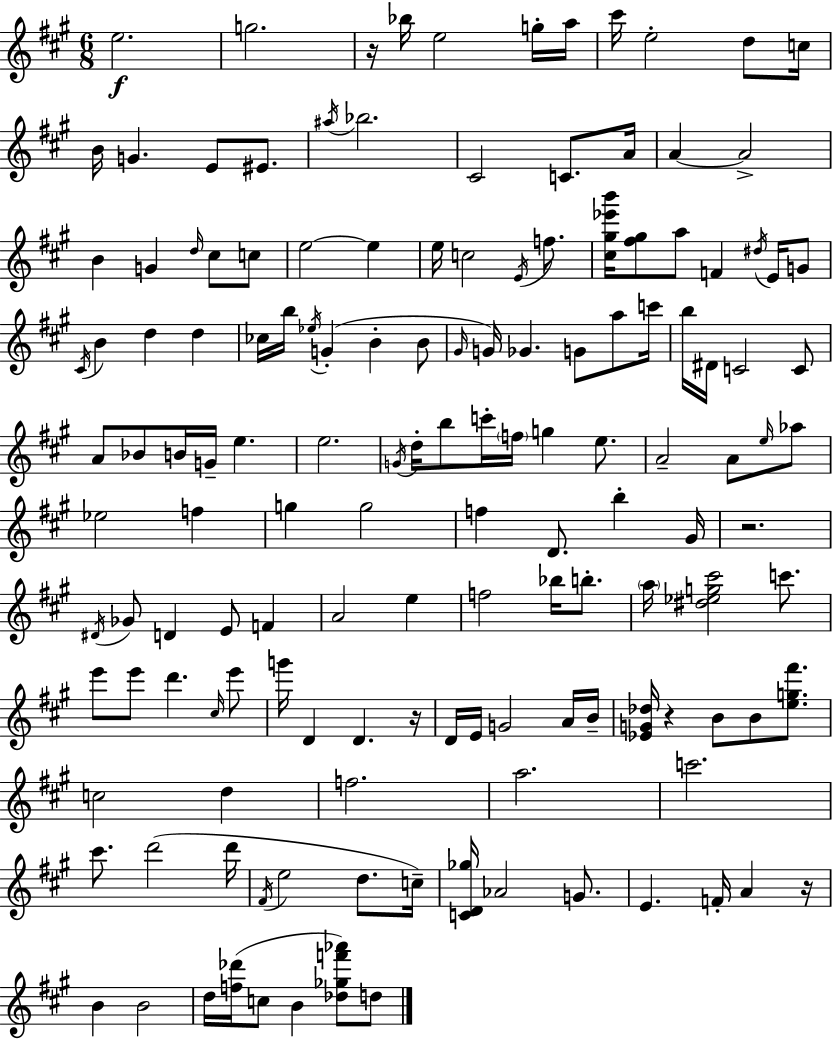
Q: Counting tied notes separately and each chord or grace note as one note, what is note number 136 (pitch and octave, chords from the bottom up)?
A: [F5,Db6]